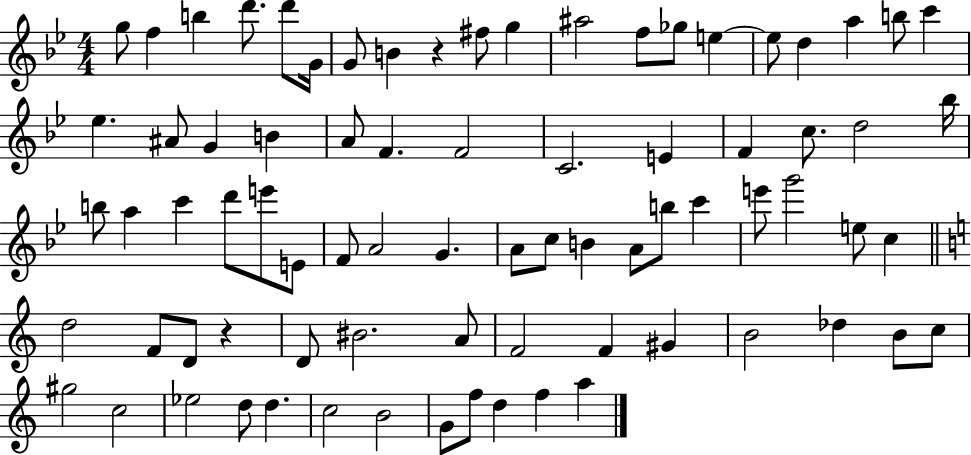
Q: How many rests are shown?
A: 2